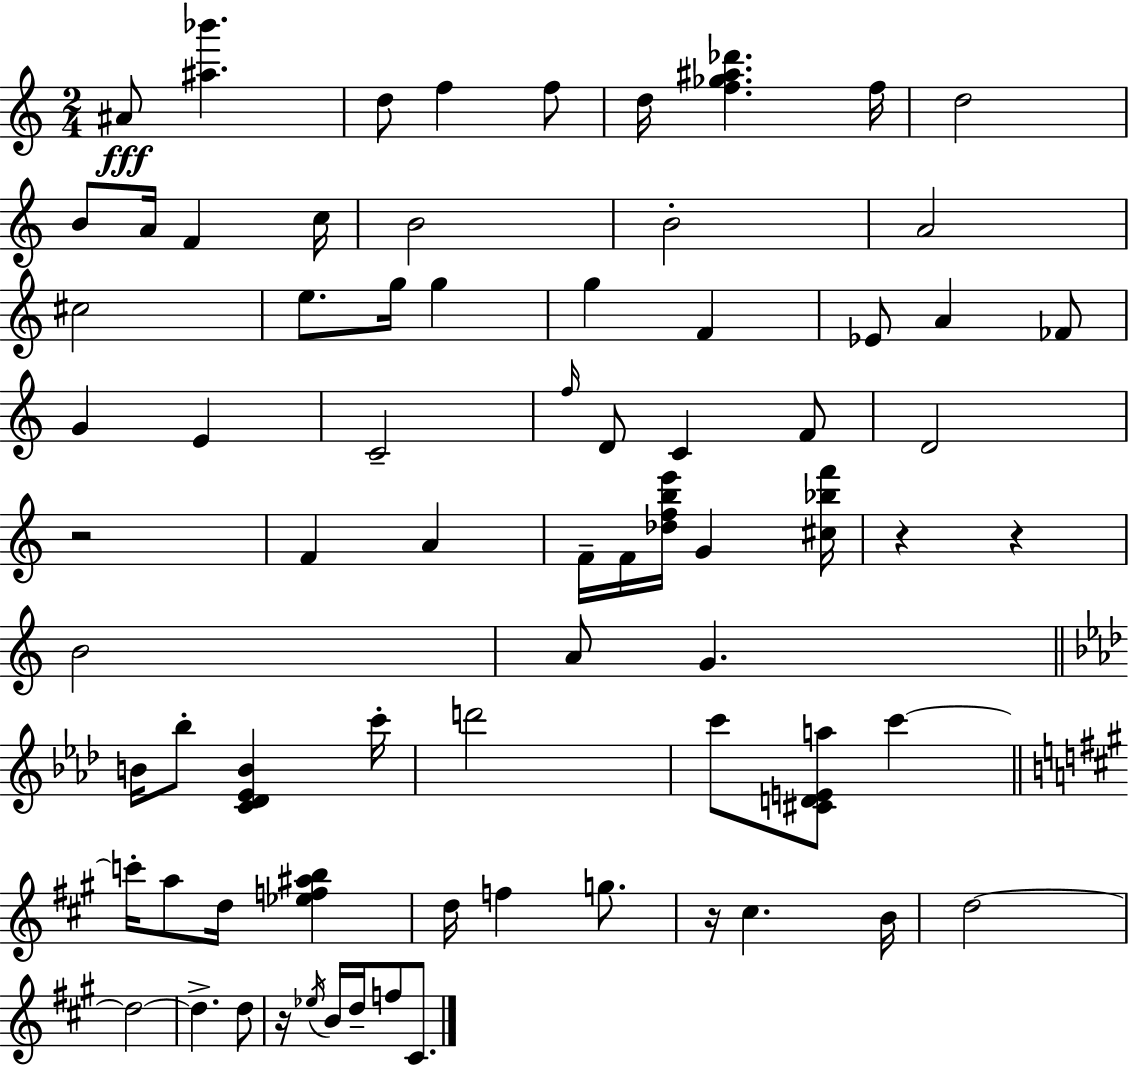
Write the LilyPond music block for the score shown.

{
  \clef treble
  \numericTimeSignature
  \time 2/4
  \key c \major
  ais'8\fff <ais'' bes'''>4. | d''8 f''4 f''8 | d''16 <f'' ges'' ais'' des'''>4. f''16 | d''2 | \break b'8 a'16 f'4 c''16 | b'2 | b'2-. | a'2 | \break cis''2 | e''8. g''16 g''4 | g''4 f'4 | ees'8 a'4 fes'8 | \break g'4 e'4 | c'2-- | \grace { f''16 } d'8 c'4 f'8 | d'2 | \break r2 | f'4 a'4 | f'16-- f'16 <des'' f'' b'' e'''>16 g'4 <cis'' bes'' f'''>16 | r4 r4 | \break b'2 | a'8 g'4. | \bar "||" \break \key aes \major b'16 bes''8-. <c' des' ees' b'>4 c'''16-. | d'''2 | c'''8 <cis' d' e' a''>8 c'''4~ | \bar "||" \break \key a \major c'''16-. a''8 d''16 <ees'' f'' ais'' b''>4 | d''16 f''4 g''8. | r16 cis''4. b'16 | d''2~ | \break d''2~ | d''4.-> d''8 | r16 \acciaccatura { ees''16 } b'16 d''16-- f''8 cis'8. | \bar "|."
}